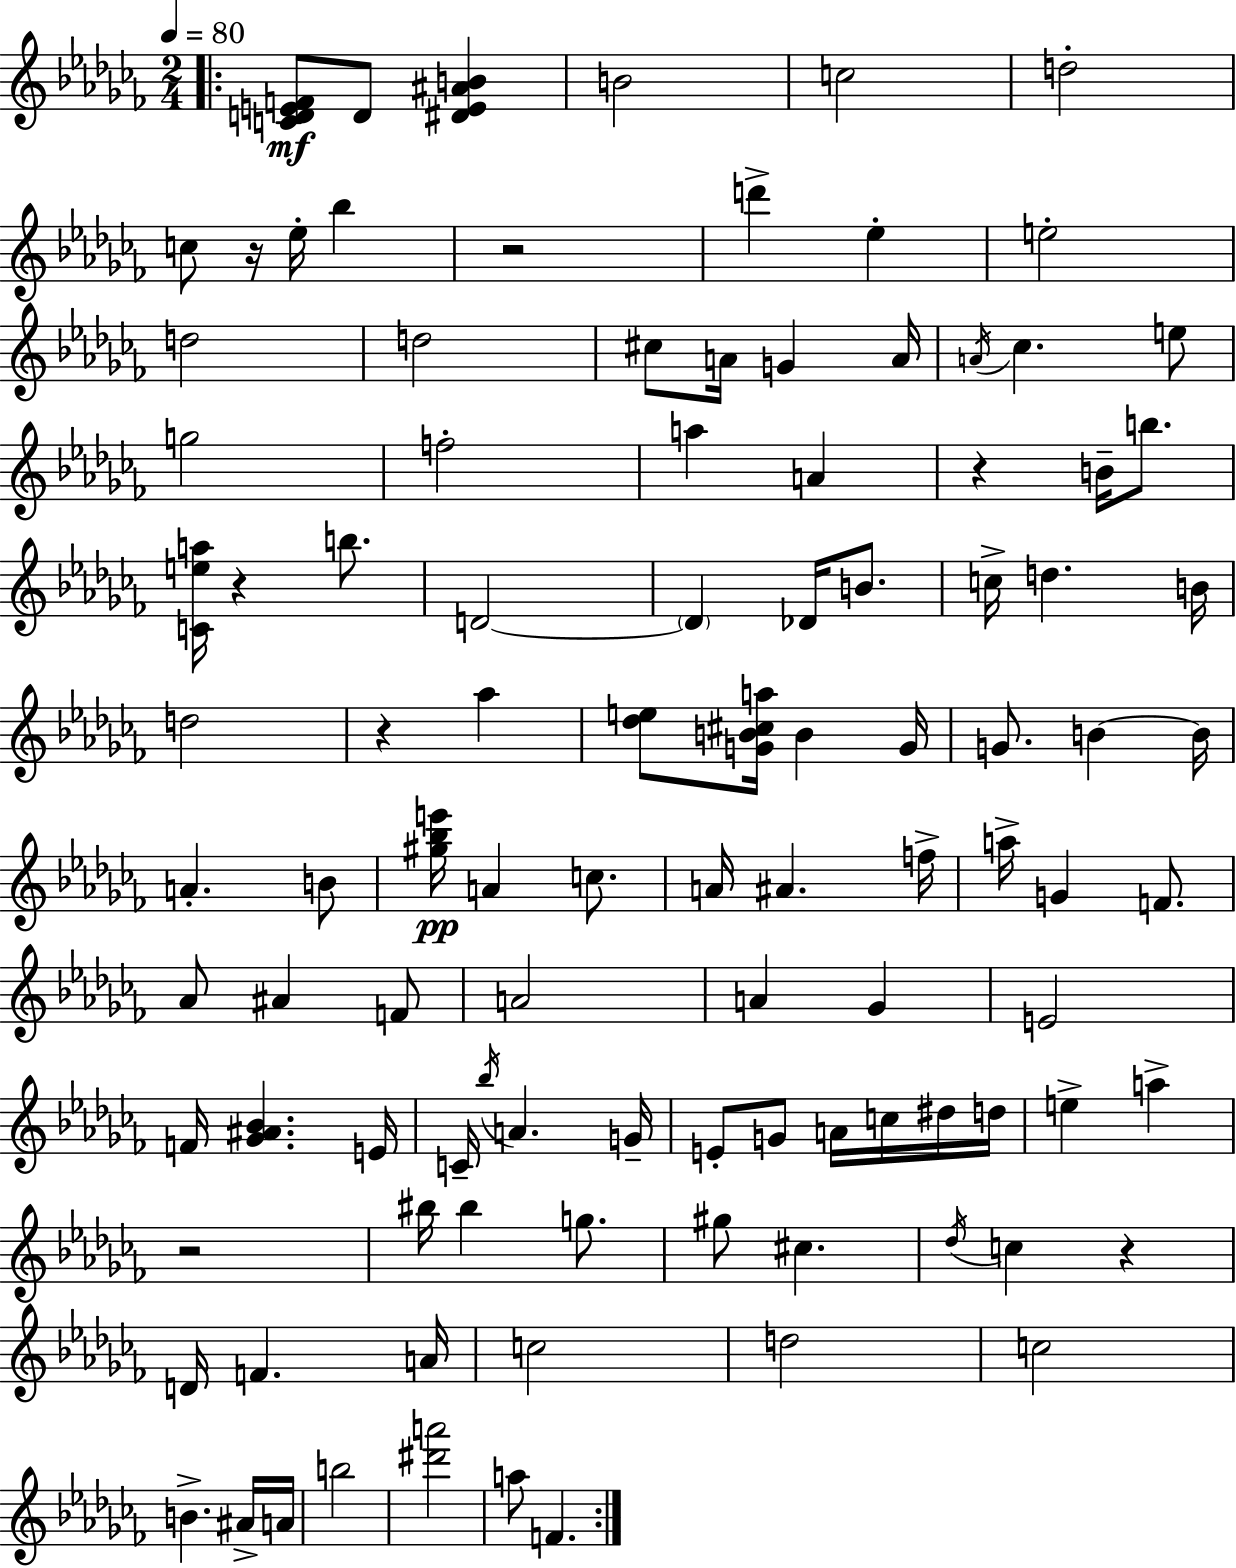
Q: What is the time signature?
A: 2/4